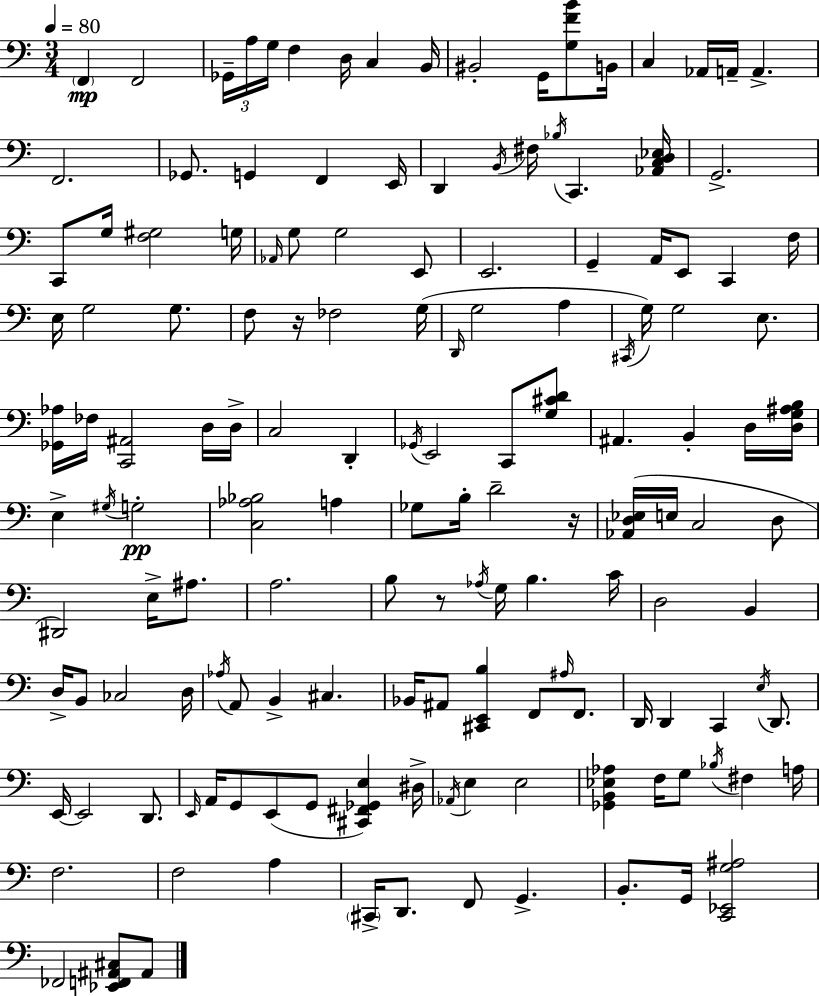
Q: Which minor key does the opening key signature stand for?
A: A minor